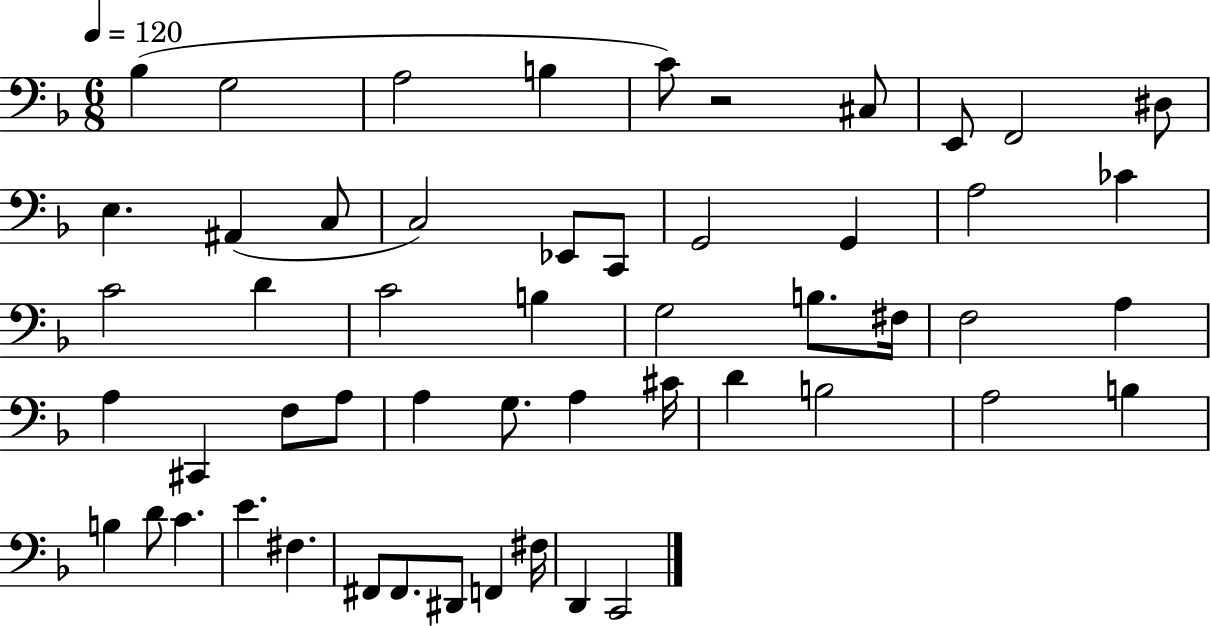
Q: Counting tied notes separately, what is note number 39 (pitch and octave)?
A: A3